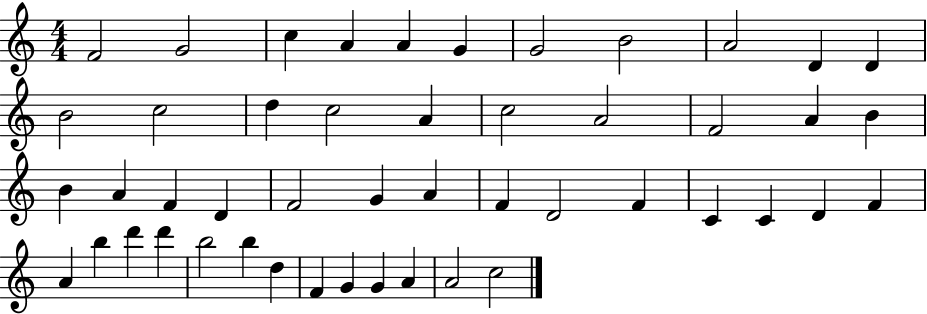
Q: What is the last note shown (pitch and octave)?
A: C5